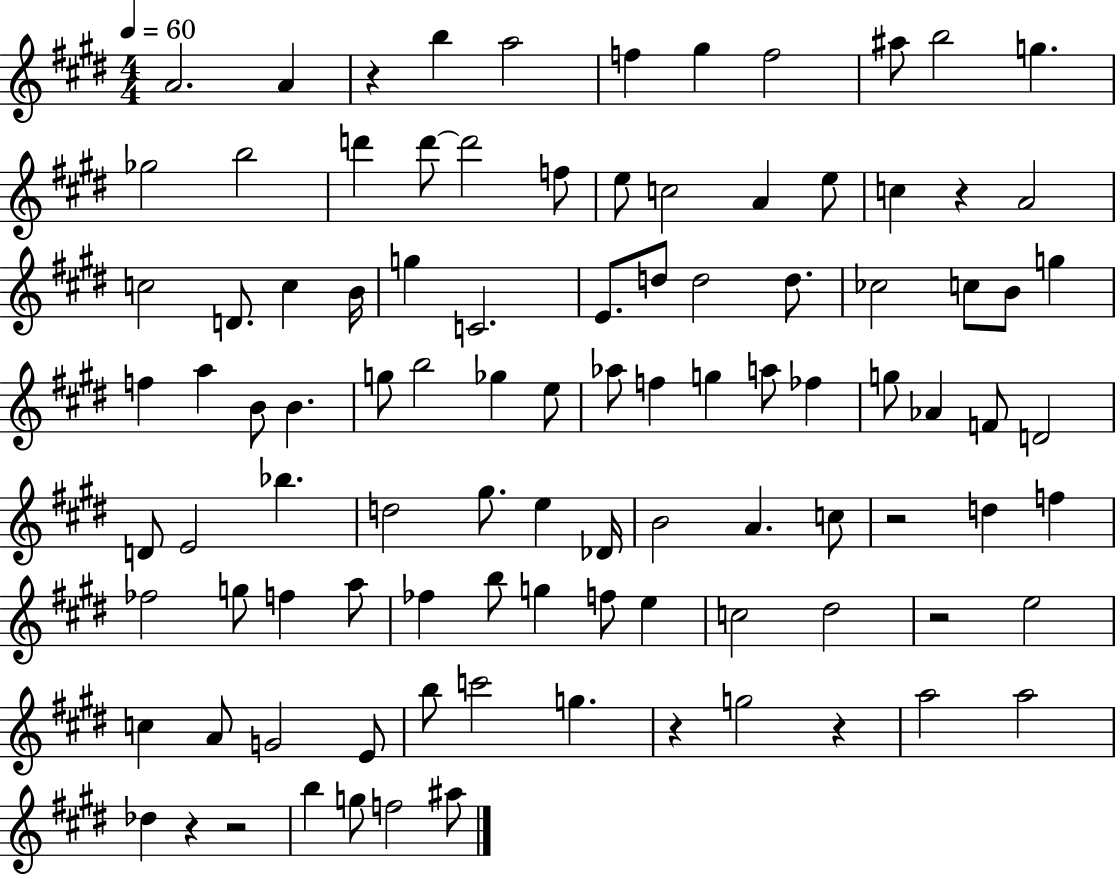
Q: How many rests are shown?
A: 8